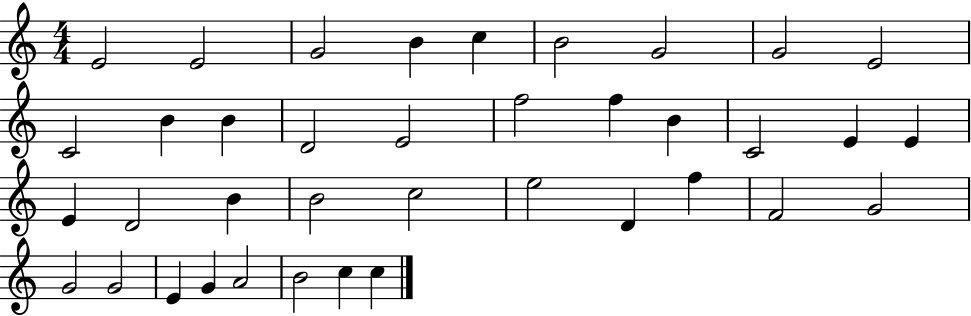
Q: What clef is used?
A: treble